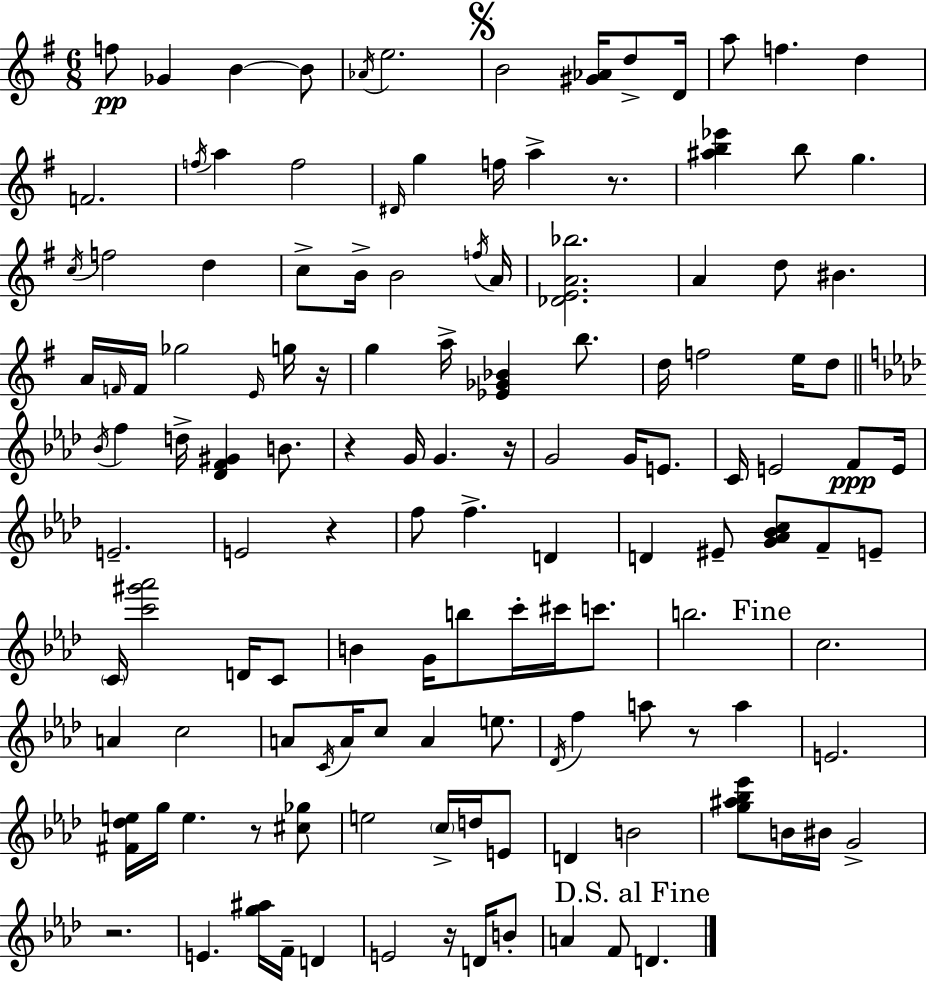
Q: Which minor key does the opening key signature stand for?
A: E minor